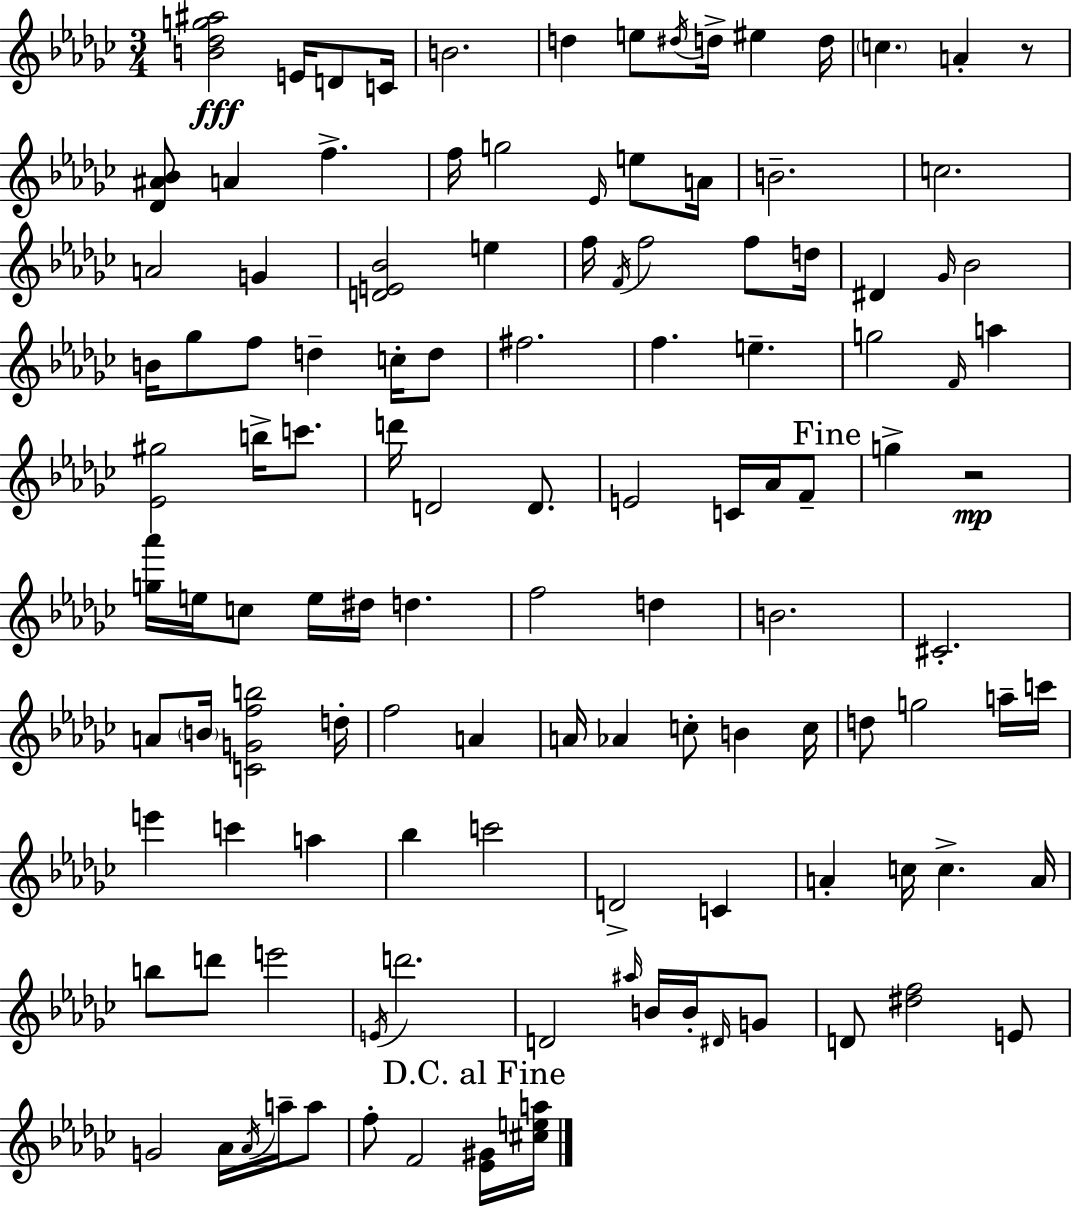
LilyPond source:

{
  \clef treble
  \numericTimeSignature
  \time 3/4
  \key ees \minor
  <b' des'' g'' ais''>2\fff e'16 d'8 c'16 | b'2. | d''4 e''8 \acciaccatura { dis''16 } d''16-> eis''4 d''16 | \parenthesize c''4. a'4-. r8 | \break <des' ais' bes'>8 a'4 f''4.-> | f''16 g''2 \grace { ees'16 } e''8 a'16 | b'2.-- | c''2. | \break a'2 g'4 | <d' e' bes'>2 e''4 | f''16 \acciaccatura { f'16 } f''2 f''8 d''16 | dis'4 \grace { ges'16 } bes'2 | \break b'16 ges''8 f''8 d''4-- c''16-. d''8 | fis''2. | f''4. e''4.-- | g''2 \grace { f'16 } a''4 | \break <ees' gis''>2 b''16-> c'''8. | d'''16 d'2 d'8. | e'2 c'16 aes'16 f'8-- | \once \override Score.RehearsalMark.break-visibility = #begin-of-line-invisible \once \override Score.RehearsalMark.self-alignment-X = #RIGHT \mark "Fine" g''4-> r2\mp | \break <g'' aes'''>16 e''16 c''8 e''16 dis''16 d''4. | f''2 d''4 | b'2. | cis'2.-. | \break a'8 \parenthesize b'16 <c' g' f'' b''>2 d''16-. | f''2 a'4 | a'16 aes'4 c''8-. b'4 c''16 | d''8 g''2 a''16-- c'''16 | \break e'''4 c'''4 a''4 | bes''4 c'''2 | d'2-> c'4 | a'4-. c''16 c''4.-> a'16 | \break b''8 d'''8 e'''2 | \acciaccatura { e'16 } d'''2. | d'2 \grace { ais''16 } b'16 b'16-. \grace { dis'16 } g'8 | d'8 <dis'' f''>2 e'8 | \break g'2 aes'16 \acciaccatura { aes'16 } a''16-- a''8 | f''8-. f'2 <ees' gis'>16 <cis'' e'' a''>16 | \once \override Score.RehearsalMark.break-visibility = #begin-of-line-invisible \once \override Score.RehearsalMark.self-alignment-X = #RIGHT \mark "D.C. al Fine" \bar "|."
}